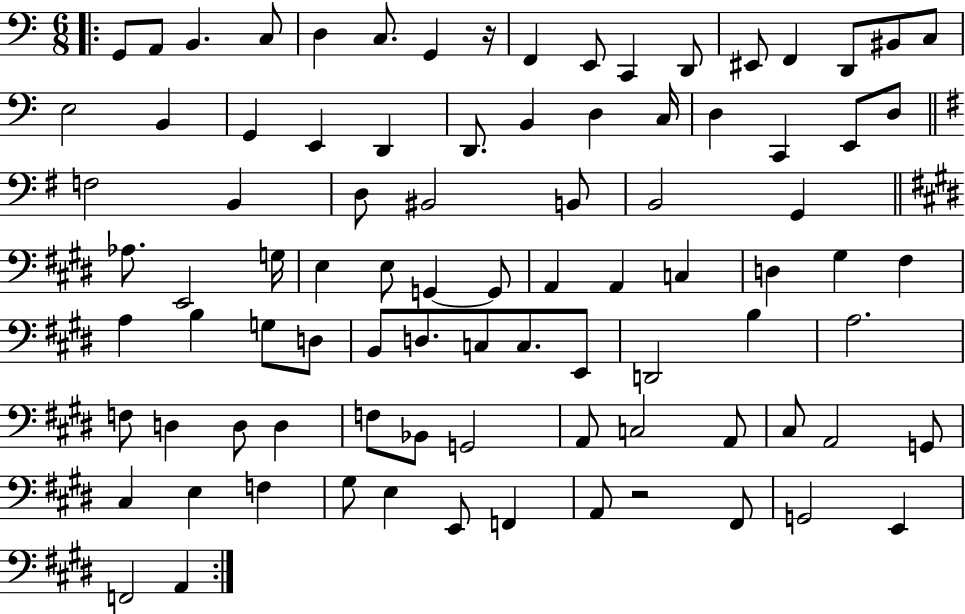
{
  \clef bass
  \numericTimeSignature
  \time 6/8
  \key c \major
  \repeat volta 2 { \bar ".|:" g,8 a,8 b,4. c8 | d4 c8. g,4 r16 | f,4 e,8 c,4 d,8 | eis,8 f,4 d,8 bis,8 c8 | \break e2 b,4 | g,4 e,4 d,4 | d,8. b,4 d4 c16 | d4 c,4 e,8 d8 | \break \bar "||" \break \key g \major f2 b,4 | d8 bis,2 b,8 | b,2 g,4 | \bar "||" \break \key e \major aes8. e,2 g16 | e4 e8 g,4~ g,8 | a,4 a,4 c4 | d4 gis4 fis4 | \break a4 b4 g8 d8 | b,8 d8. c8 c8. e,8 | d,2 b4 | a2. | \break f8 d4 d8 d4 | f8 bes,8 g,2 | a,8 c2 a,8 | cis8 a,2 g,8 | \break cis4 e4 f4 | gis8 e4 e,8 f,4 | a,8 r2 fis,8 | g,2 e,4 | \break f,2 a,4 | }
}